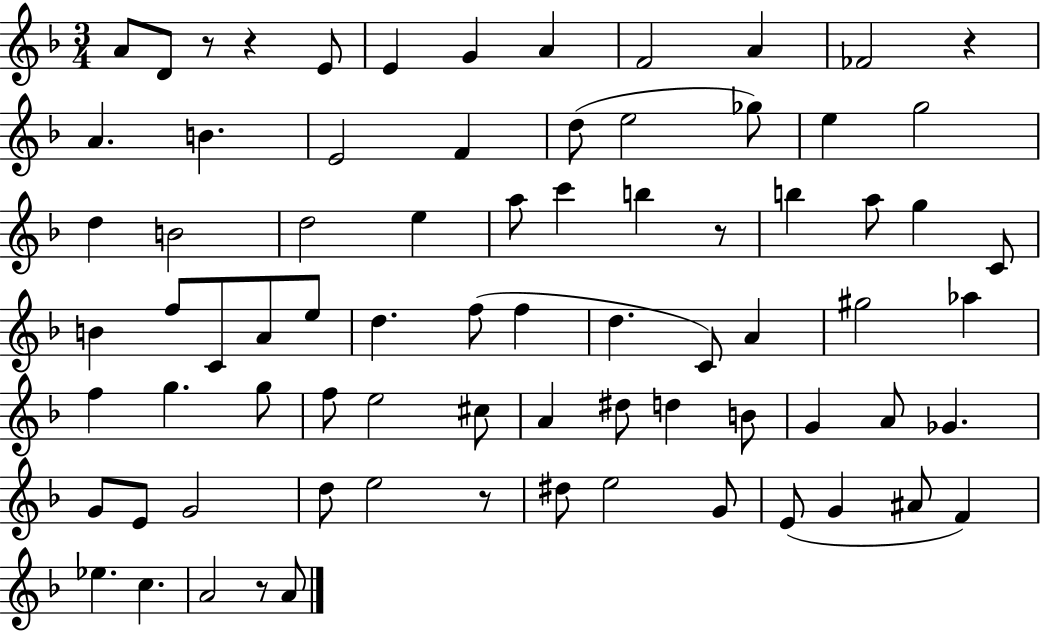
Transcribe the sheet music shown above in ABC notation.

X:1
T:
M:3/4
L:1/8
K:F
A D z z2 E | E2 G2 A2 | F4 A2 | _F4 z2 |
A3 =B3 | E4 F2 | (d e4 _g) | e2 g4 |
d2 =B4 | d4 e2 | a c'2 =b2 z | =b2 a g2 C |
=B2 f C A e | d3 (f f2 | d3 C) A2 | ^g4 _a2 |
f2 g3 g | f e4 ^c | A2 ^d =d2 =B | G2 A _G3 |
G E G4 | d e4 z | ^d e4 G | (E G2 ^A F2) |
_e3 c3 | A4 z A |]